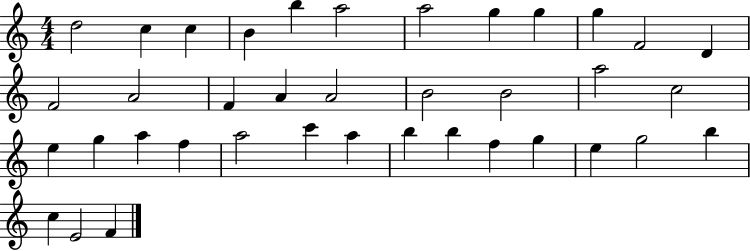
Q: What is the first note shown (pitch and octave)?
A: D5